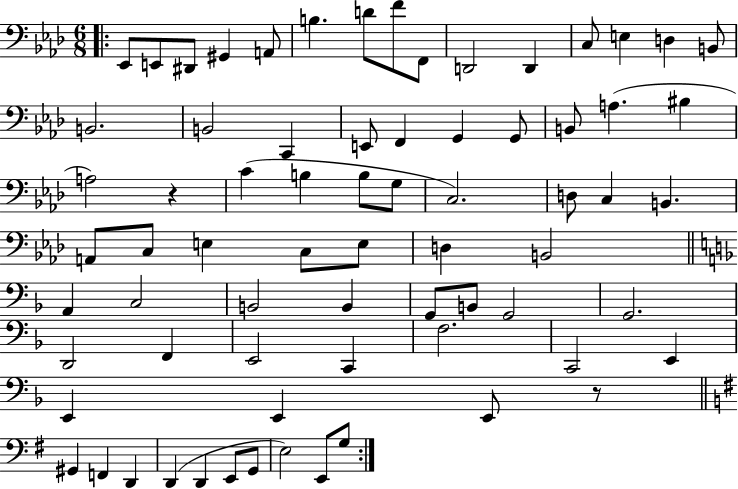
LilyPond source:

{
  \clef bass
  \numericTimeSignature
  \time 6/8
  \key aes \major
  \repeat volta 2 { \bar ".|:" ees,8 e,8 dis,8 gis,4 a,8 | b4. d'8 f'8 f,8 | d,2 d,4 | c8 e4 d4 b,8 | \break b,2. | b,2 c,4 | e,8 f,4 g,4 g,8 | b,8 a4.( bis4 | \break a2) r4 | c'4( b4 b8 g8 | c2.) | d8 c4 b,4. | \break a,8 c8 e4 c8 e8 | d4 b,2 | \bar "||" \break \key f \major a,4 c2 | b,2 b,4 | g,8 b,8 g,2 | g,2. | \break d,2 f,4 | e,2 c,4 | f2. | c,2 e,4 | \break e,4 e,4 e,8 r8 | \bar "||" \break \key g \major gis,4 f,4 d,4 | d,4( d,4 e,8 g,8 | e2) e,8 g8 | }
}